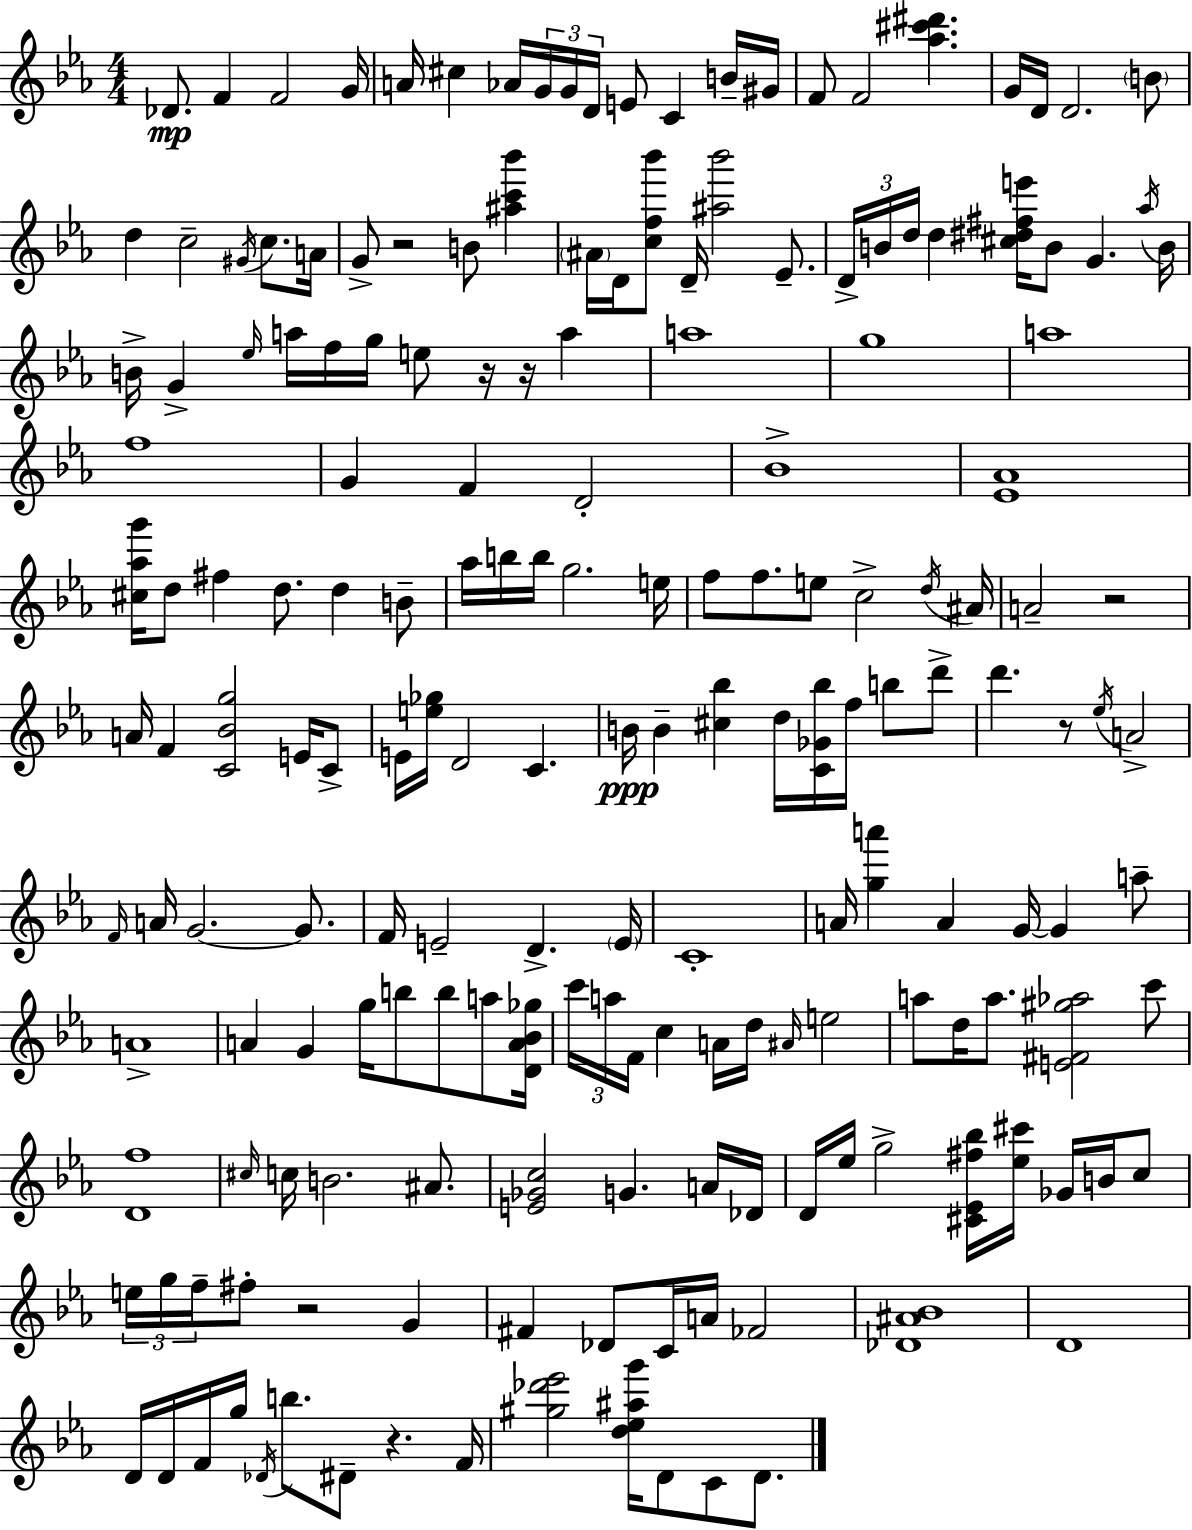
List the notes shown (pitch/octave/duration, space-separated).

Db4/e. F4/q F4/h G4/s A4/s C#5/q Ab4/s 3(G4/s G4/s D4/s) E4/e C4/q B4/s G#4/s F4/e F4/h [Ab5,C#6,D#6]/q. G4/s D4/s D4/h. B4/e D5/q C5/h {G#4/s} C5/e. A4/s G4/e R/h B4/e [A#5,C6,Bb6]/q A#4/s D4/s [C5,F5,Bb6]/e D4/s [A#5,Bb6]/h Eb4/e. 3(D4/s B4/s D5/s) D5/q [C#5,D#5,F#5,E6]/s B4/e G4/q. {Ab5/s} B4/s B4/s G4/q {Eb5/s} A5/s F5/s G5/s E5/e R/s R/s A5/q A5/w G5/w A5/w F5/w G4/q F4/q D4/h Bb4/w [Eb4,Ab4]/w [C#5,Ab5,G6]/s D5/e F#5/q D5/e. D5/q B4/e Ab5/s B5/s B5/s G5/h. E5/s F5/e F5/e. E5/e C5/h {D5/s} A#4/s A4/h R/h A4/s F4/q [C4,Bb4,G5]/h E4/s C4/e E4/s [E5,Gb5]/s D4/h C4/q. B4/s B4/q [C#5,Bb5]/q D5/s [C4,Gb4,Bb5]/s F5/s B5/e D6/e D6/q. R/e {Eb5/s} A4/h {F4/s} A4/s G4/h. G4/e. F4/s E4/h D4/q. E4/s C4/w A4/s [G5,A6]/q A4/q G4/s G4/q A5/e A4/w A4/q G4/q G5/s B5/e B5/e A5/e [D4,A4,Bb4,Gb5]/s 3(C6/s A5/s F4/s) C5/q A4/s D5/s {A#4/s} E5/h A5/e D5/s A5/e. [E4,F#4,G#5,Ab5]/h C6/e [D4,F5]/w {C#5/s} C5/s B4/h. A#4/e. [E4,Gb4,C5]/h G4/q. A4/s Db4/s D4/s Eb5/s G5/h [C#4,Eb4,F#5,Bb5]/s [Eb5,C#6]/s Gb4/s B4/s C5/e 3(E5/s G5/s F5/s) F#5/e R/h G4/q F#4/q Db4/e C4/s A4/s Fb4/h [Db4,A#4,Bb4]/w D4/w D4/s D4/s F4/s G5/s {Db4/s} B5/e. D#4/e R/q. F4/s [G#5,Db6,Eb6]/h [D5,Eb5,A#5,G6]/s D4/e C4/e D4/e.